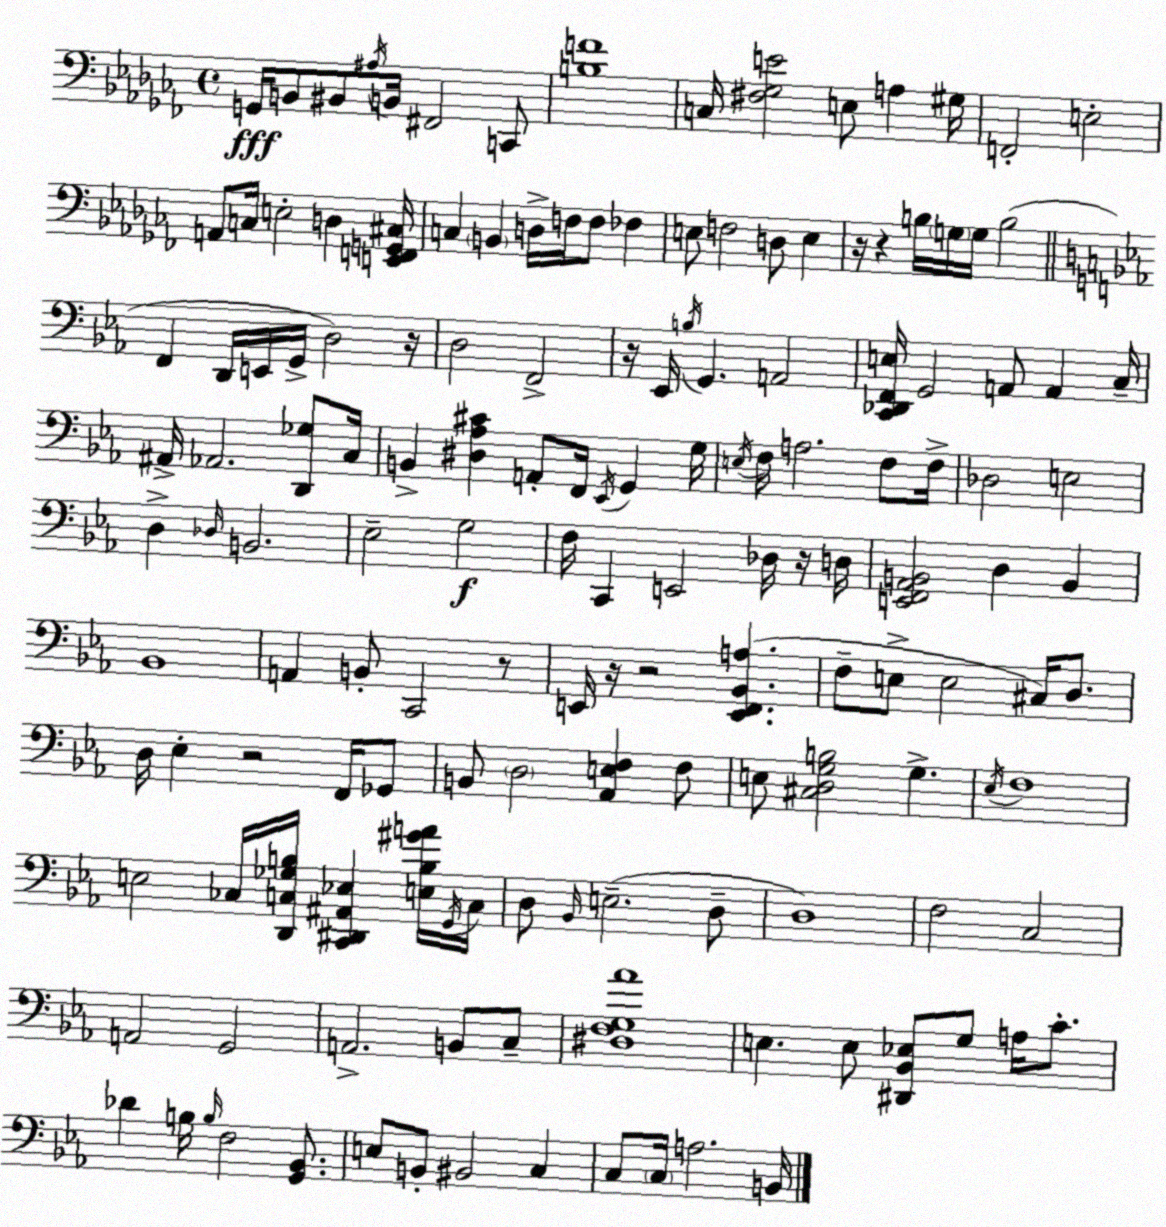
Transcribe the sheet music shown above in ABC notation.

X:1
T:
M:C
L:1/8
K:Abm clef=bass
!fff!=G,,/2 =B,, ^B,, {/^A,/2} =B,,/2 ^F,,4 =C,, | [=B,=F]8 | =C,/2 [^F,G,=E]4 =E, =A,2 ^G,/2 | .=F,,4 .=E,4 |
=A,, =C,/2 .=E,4 =D,2 [=E,,=F,,=G,,^C,]/2 | =C,2 =B,,2 !accent!=D,/2 =F,/2 =F, _F,2 | =E, =F,4 =D, =E,2 | z/2 z2 =B,/2 =G,/2 =G,/2 (=B,4 ||
K:Cm clef=bass
F,,2 D,,/2 =E,,/2 !accent!G,,/2 D,4) z/2 | D,4 !accent!F,,4 | z/2 E,,/2 {/=B,/2} G,,3 =A,,4 | [C,,_D,,F,,=E,]/2 G,,4 =A,, =A,,2 !tenuto!C,/2 |
!accent!^A,,/2 _A,,6 [D,,_G,] C,/2 | !accent!=B,,2 [^D,A,^C]2 .=A,, F,,/2 {/E,,/2} G,,2 G,/2 | {/=E,/2} F,/2 =A,6 F, !accent!F,/2 | _D,4 =E,4 |
!accent!D,2 {_D,/2} =B,,6 | !tenuto!E,4 !f!G,4 | F,/2 C,,2 =E,,4 _D,/2 z/2 =D,/2 | [=E,,F,,A,,=B,,]4 D,2 =B,,2 |
B,,8 | =A,,2 .=B,, C,,4 z | =E,,/2 z/2 z4 ([=E,,F,,B,,=A,]3 | !tenuto!F, !accent!=E, =E,4 ^C,/2) D,3/2 |
D,/2 .E,2 z4 F,,/2 _G,, | =B,, D,4 [A,,=E,F,]2 F, | =E, [^C,D,G,=B,]4 !accent!G,3 | {/E,/2} F,8 |
=E,4 _C,/2 [D,,=C,_G,=B,]/2 [=C,,^D,,^A,,_E,]2 [=E,=B,^G=A]/2 {/=G,,/2} =C,/2 | D, {B,,/2} (!tenuto!=E,6 !tenuto!D, | D,8) | F,4 C,4 |
=A,,4 G,,4 | !accent!=A,,6 =B,, !tenuto!C, | [^D,F,G,A]8 | =E,3 =E, [^D,,B,,_E,] G, =A,/2 .C3/2 |
_D2 =B,/2 {=B,/2} F,4 [G,,_B,,]3/2 | =E, .=B,, ^B,,4 C,2 | C, C,/2 =A,6 =B,,/2 |]